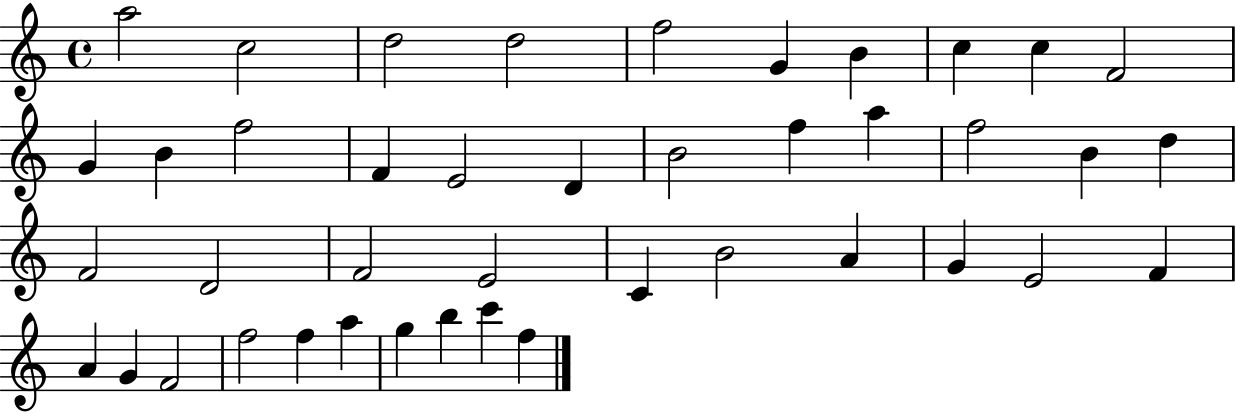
A5/h C5/h D5/h D5/h F5/h G4/q B4/q C5/q C5/q F4/h G4/q B4/q F5/h F4/q E4/h D4/q B4/h F5/q A5/q F5/h B4/q D5/q F4/h D4/h F4/h E4/h C4/q B4/h A4/q G4/q E4/h F4/q A4/q G4/q F4/h F5/h F5/q A5/q G5/q B5/q C6/q F5/q